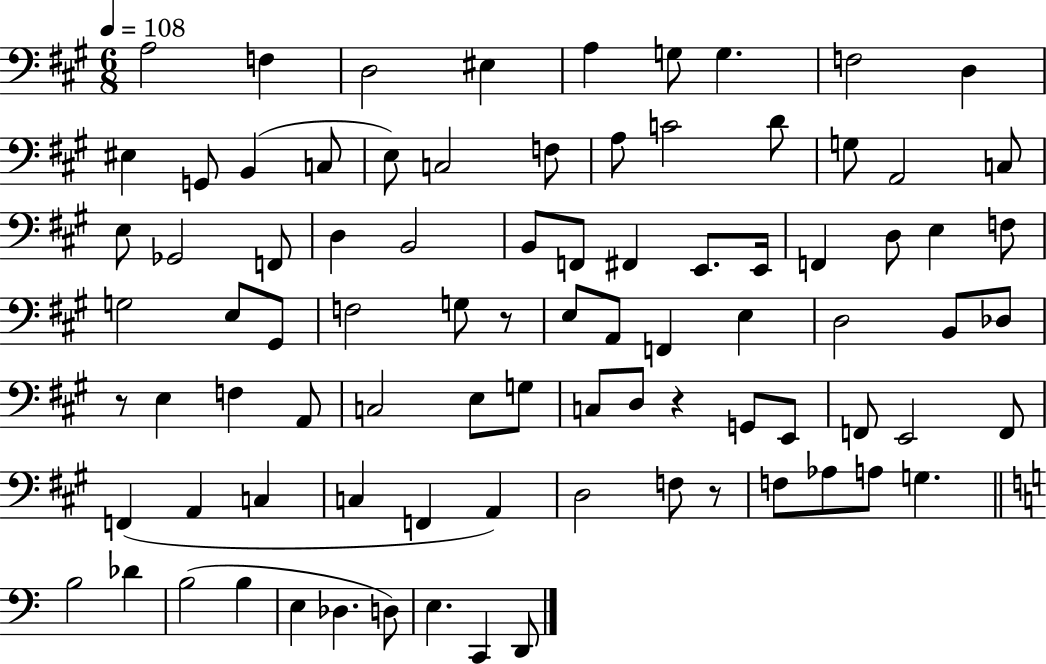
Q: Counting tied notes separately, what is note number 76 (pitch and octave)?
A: B3